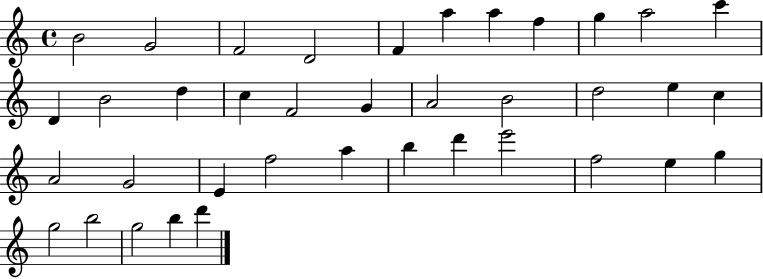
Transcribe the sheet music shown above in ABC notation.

X:1
T:
M:C
L:1/8
K:C
B4 G4 | F4 D4 | F2 a2 a2 f2 | g2 a4 c'2 |
D2 B4 d2 | c2 F4 G2 | A4 B4 | d4 e2 c2 |
A4 G4 | E2 f4 a2 | b2 d'2 e'4 | f4 e2 g2 |
g4 b4 | g4 b2 d'2 |]